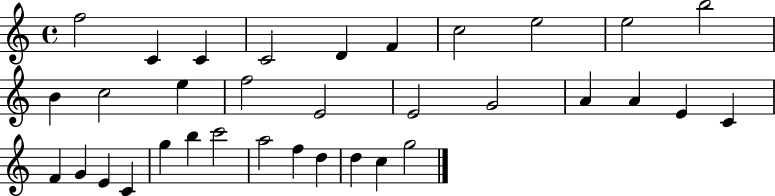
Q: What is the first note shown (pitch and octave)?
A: F5